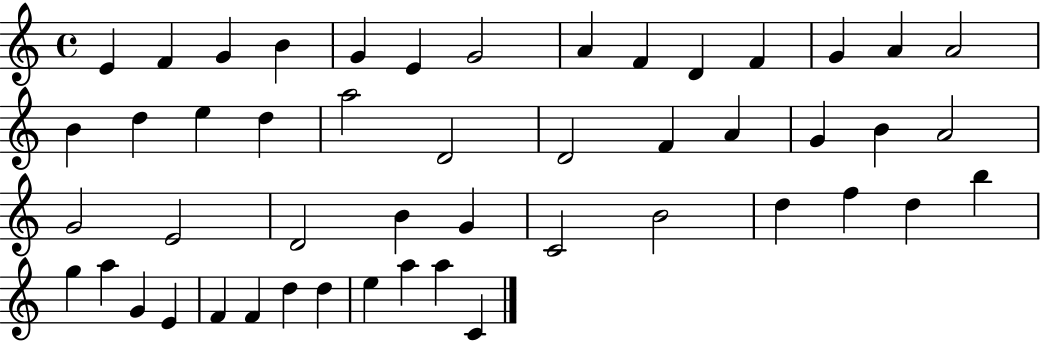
{
  \clef treble
  \time 4/4
  \defaultTimeSignature
  \key c \major
  e'4 f'4 g'4 b'4 | g'4 e'4 g'2 | a'4 f'4 d'4 f'4 | g'4 a'4 a'2 | \break b'4 d''4 e''4 d''4 | a''2 d'2 | d'2 f'4 a'4 | g'4 b'4 a'2 | \break g'2 e'2 | d'2 b'4 g'4 | c'2 b'2 | d''4 f''4 d''4 b''4 | \break g''4 a''4 g'4 e'4 | f'4 f'4 d''4 d''4 | e''4 a''4 a''4 c'4 | \bar "|."
}